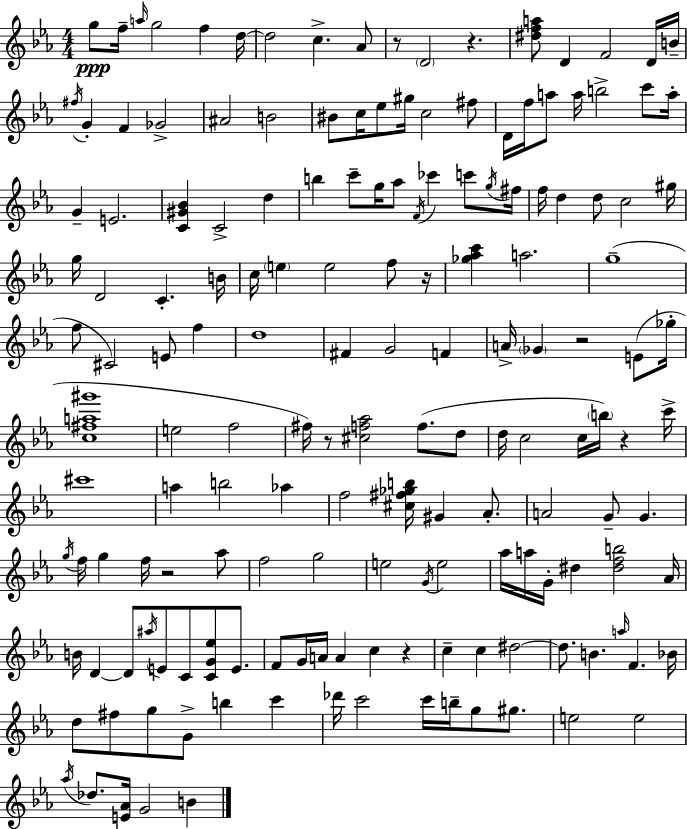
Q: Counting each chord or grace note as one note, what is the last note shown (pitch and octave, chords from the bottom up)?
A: B4